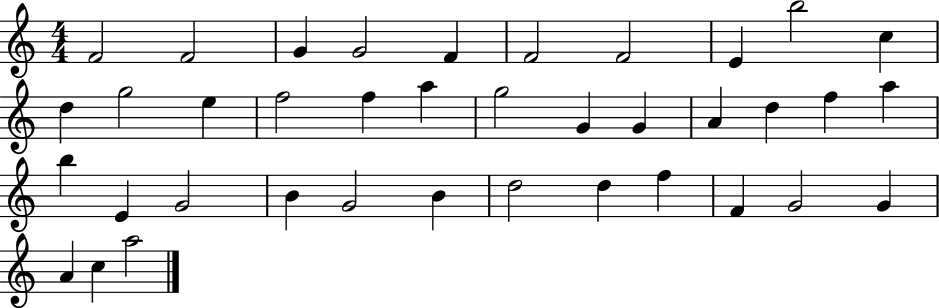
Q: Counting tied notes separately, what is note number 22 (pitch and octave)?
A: F5